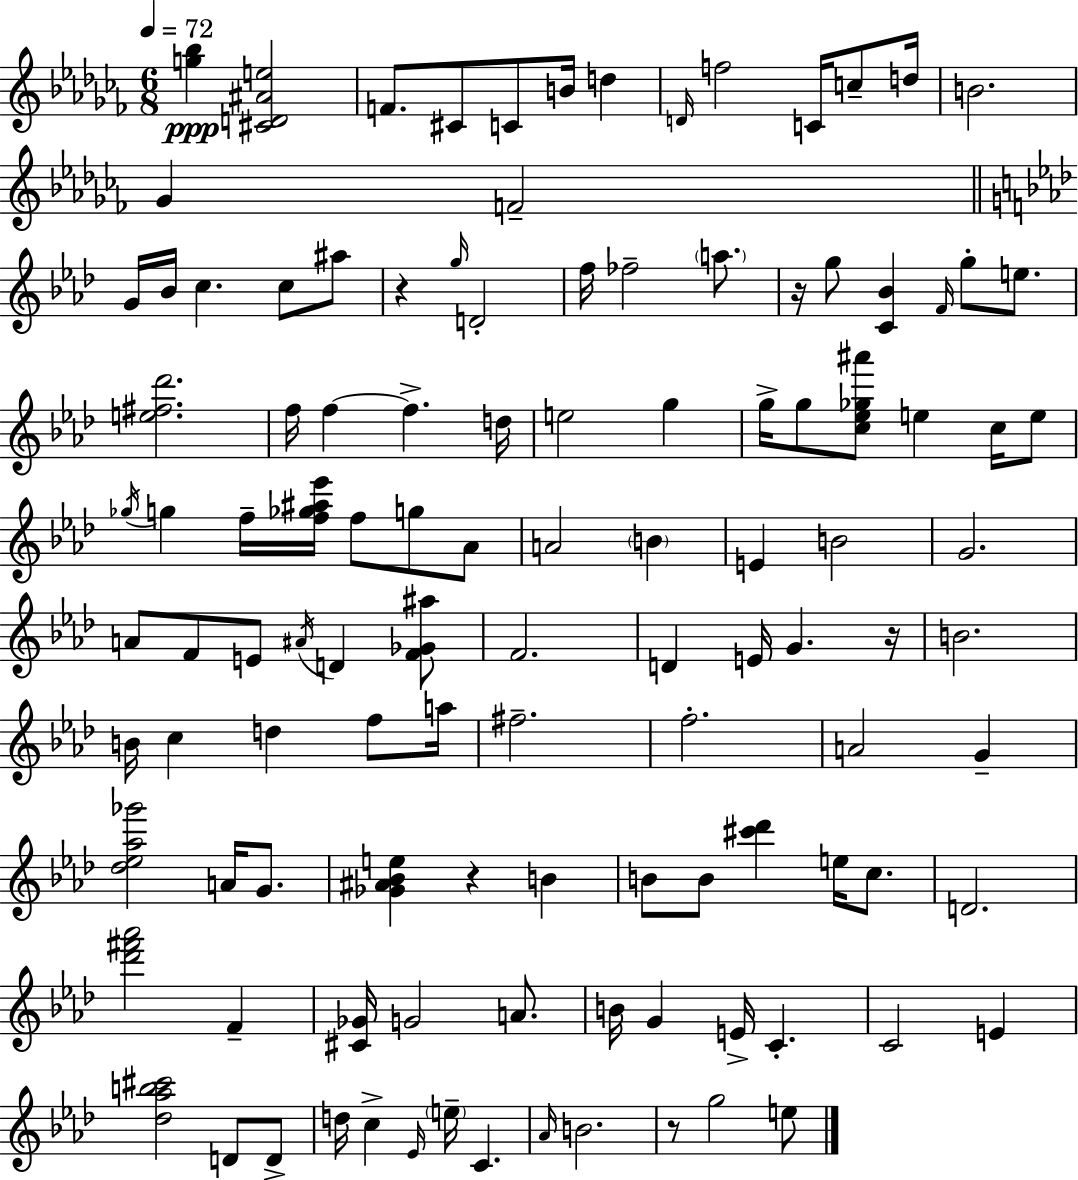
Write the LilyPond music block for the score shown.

{
  \clef treble
  \numericTimeSignature
  \time 6/8
  \key aes \minor
  \tempo 4 = 72
  <g'' bes''>4\ppp <cis' d' ais' e''>2 | f'8. cis'8 c'8 b'16 d''4 | \grace { d'16 } f''2 c'16 c''8-- d''16 | b'2. | \break ges'4 f'2-- | \bar "||" \break \key f \minor g'16 bes'16 c''4. c''8 ais''8 | r4 \grace { g''16 } d'2-. | f''16 fes''2-- \parenthesize a''8. | r16 g''8 <c' bes'>4 \grace { f'16 } g''8-. e''8. | \break <e'' fis'' des'''>2. | f''16 f''4~ f''4.-> d''16 | e''2 g''4 | g''16-> g''8 <c'' ees'' ges'' ais'''>8 e''4 c''16 e''8 | \break \acciaccatura { ges''16 } g''4 f''16-- <f'' ges'' ais'' ees'''>16 f''8 g''8 aes'8 | a'2 \parenthesize b'4 | e'4 b'2 | g'2. | \break a'8 f'8 e'8 \acciaccatura { ais'16 } d'4 <f' ges' ais''>8 | f'2. | d'4 e'16 g'4. r16 | b'2. | \break b'16 c''4 d''4 f''8 a''16 | fis''2.-- | f''2.-. | a'2 g'4-- | \break <des'' ees'' aes'' ges'''>2 a'16 g'8. | <ges' ais' bes' e''>4 r4 b'4 | b'8 b'8 <cis''' des'''>4 e''16 c''8. | d'2. | \break <des''' fis''' aes'''>2 f'4-- | <cis' ges'>16 g'2 a'8. | b'16 g'4 e'16-> c'4.-. | c'2 e'4 | \break <des'' aes'' b'' cis'''>2 d'8 d'8-> | d''16 c''4-> \grace { ees'16 } \parenthesize e''16-- c'4. | \grace { aes'16 } b'2. | r8 g''2 e''8 | \break \bar "|."
}